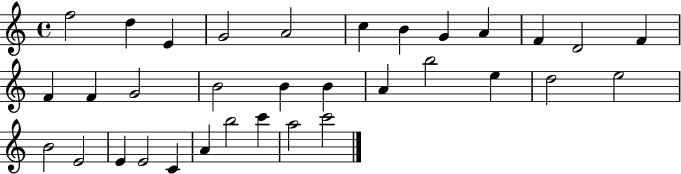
{
  \clef treble
  \time 4/4
  \defaultTimeSignature
  \key c \major
  f''2 d''4 e'4 | g'2 a'2 | c''4 b'4 g'4 a'4 | f'4 d'2 f'4 | \break f'4 f'4 g'2 | b'2 b'4 b'4 | a'4 b''2 e''4 | d''2 e''2 | \break b'2 e'2 | e'4 e'2 c'4 | a'4 b''2 c'''4 | a''2 c'''2 | \break \bar "|."
}